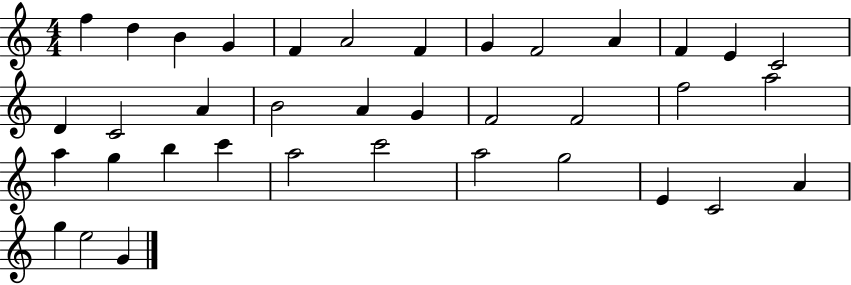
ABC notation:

X:1
T:
M:4/4
L:1/8
K:C
f2 d2 B2 G2 | F2 A4 F2 | G2 F4 A2 | F2 E2 C4 |
D2 C4 A2 | B4 A2 G2 | F4 F4 | f4 a4 |
a2 g2 b2 c'2 | a4 c'4 | a4 g4 | E2 C4 A2 |
g2 e4 G2 |]